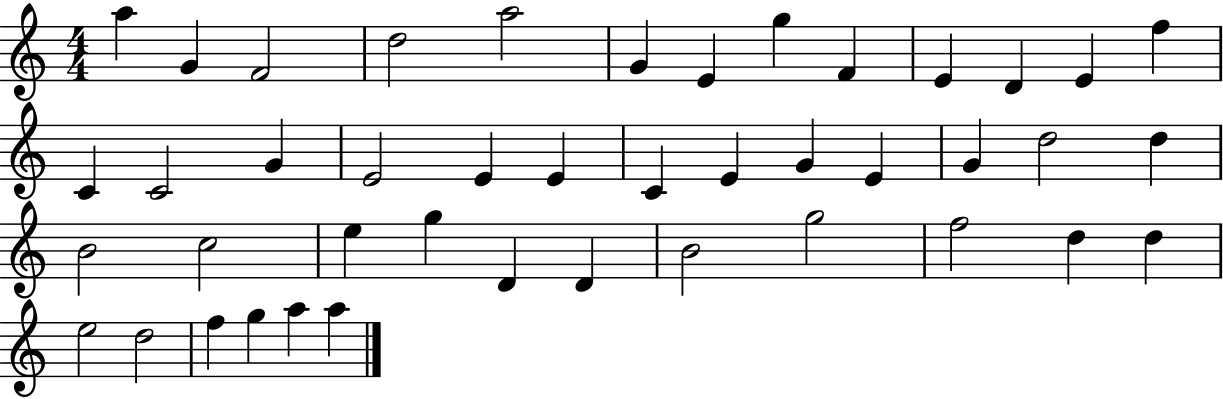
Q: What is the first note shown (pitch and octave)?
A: A5